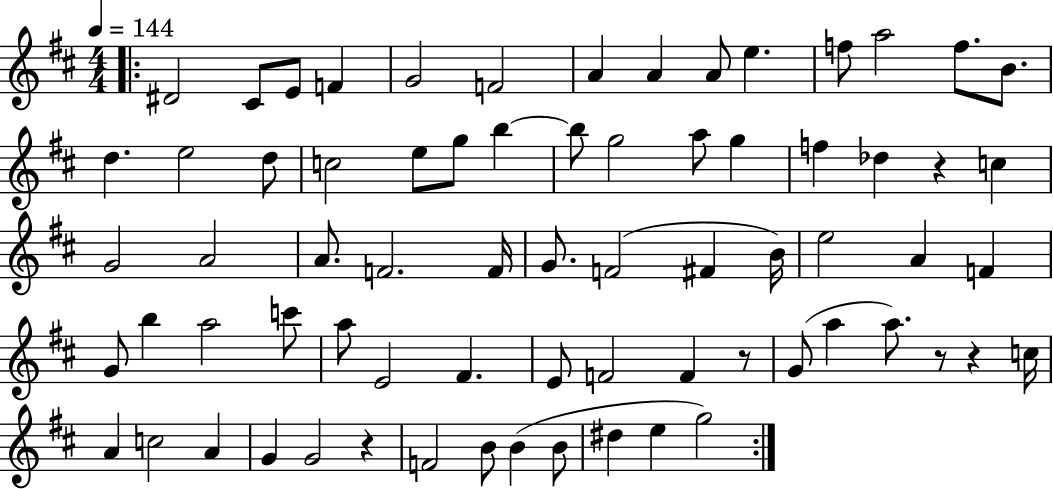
D#4/h C#4/e E4/e F4/q G4/h F4/h A4/q A4/q A4/e E5/q. F5/e A5/h F5/e. B4/e. D5/q. E5/h D5/e C5/h E5/e G5/e B5/q B5/e G5/h A5/e G5/q F5/q Db5/q R/q C5/q G4/h A4/h A4/e. F4/h. F4/s G4/e. F4/h F#4/q B4/s E5/h A4/q F4/q G4/e B5/q A5/h C6/e A5/e E4/h F#4/q. E4/e F4/h F4/q R/e G4/e A5/q A5/e. R/e R/q C5/s A4/q C5/h A4/q G4/q G4/h R/q F4/h B4/e B4/q B4/e D#5/q E5/q G5/h